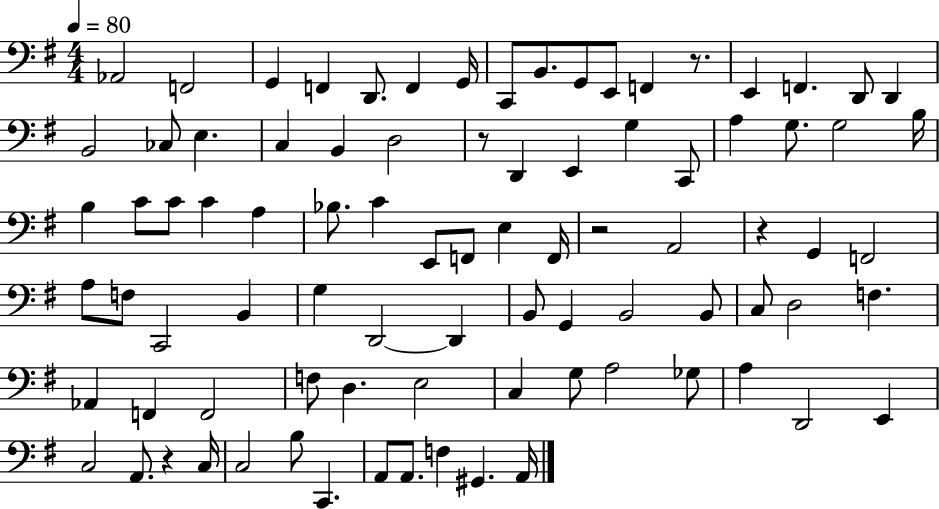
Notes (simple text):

Ab2/h F2/h G2/q F2/q D2/e. F2/q G2/s C2/e B2/e. G2/e E2/e F2/q R/e. E2/q F2/q. D2/e D2/q B2/h Cb3/e E3/q. C3/q B2/q D3/h R/e D2/q E2/q G3/q C2/e A3/q G3/e. G3/h B3/s B3/q C4/e C4/e C4/q A3/q Bb3/e. C4/q E2/e F2/e E3/q F2/s R/h A2/h R/q G2/q F2/h A3/e F3/e C2/h B2/q G3/q D2/h D2/q B2/e G2/q B2/h B2/e C3/e D3/h F3/q. Ab2/q F2/q F2/h F3/e D3/q. E3/h C3/q G3/e A3/h Gb3/e A3/q D2/h E2/q C3/h A2/e. R/q C3/s C3/h B3/e C2/q. A2/e A2/e. F3/q G#2/q. A2/s